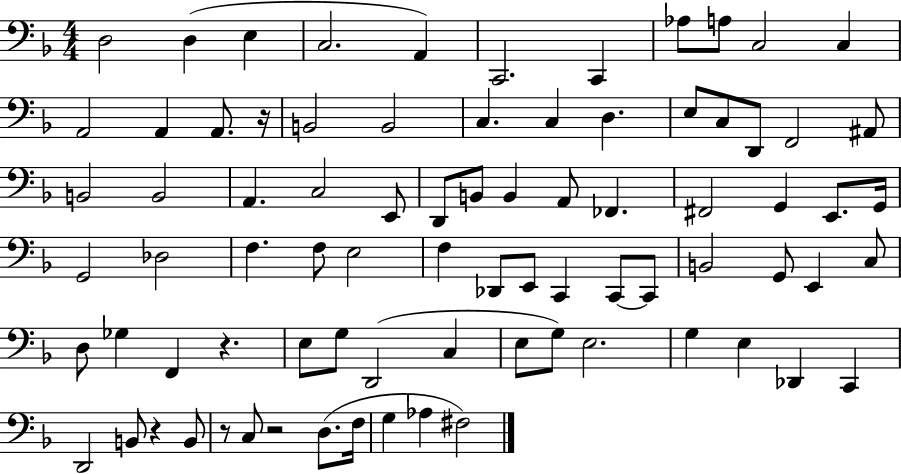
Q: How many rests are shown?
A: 5